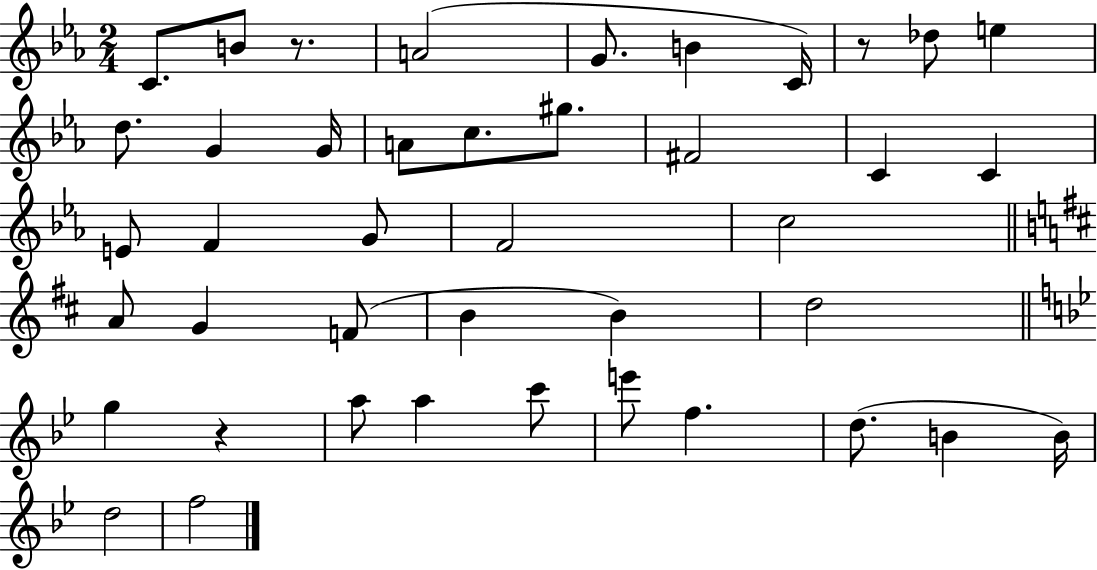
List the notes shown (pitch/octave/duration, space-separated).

C4/e. B4/e R/e. A4/h G4/e. B4/q C4/s R/e Db5/e E5/q D5/e. G4/q G4/s A4/e C5/e. G#5/e. F#4/h C4/q C4/q E4/e F4/q G4/e F4/h C5/h A4/e G4/q F4/e B4/q B4/q D5/h G5/q R/q A5/e A5/q C6/e E6/e F5/q. D5/e. B4/q B4/s D5/h F5/h